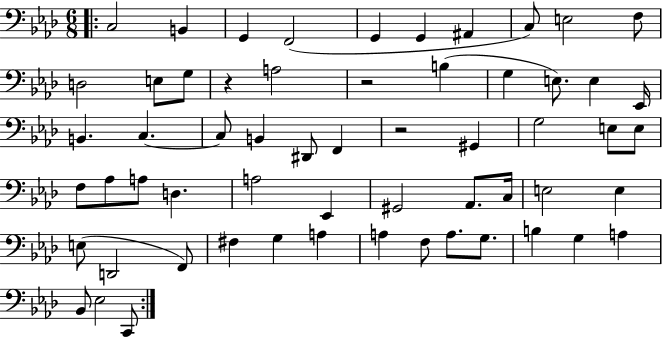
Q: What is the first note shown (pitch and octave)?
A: C3